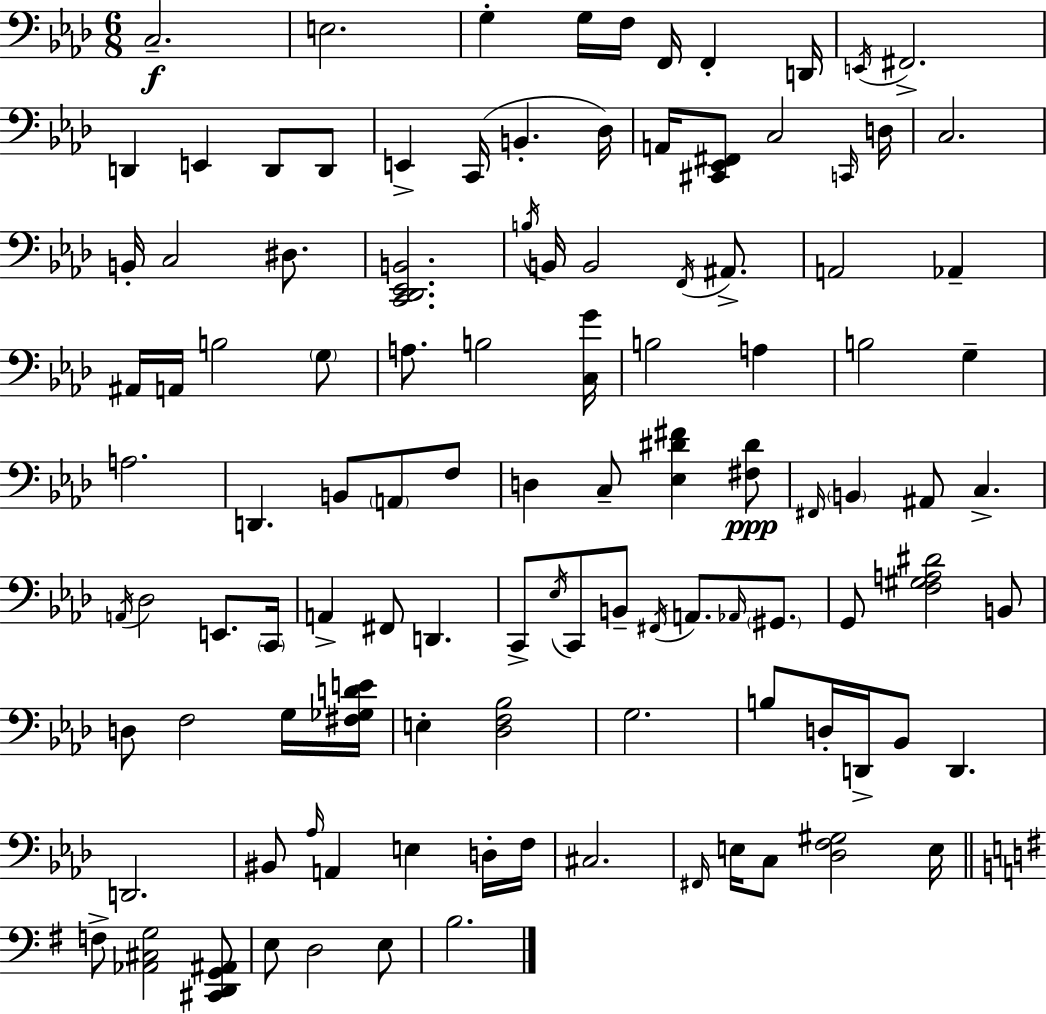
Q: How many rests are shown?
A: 0